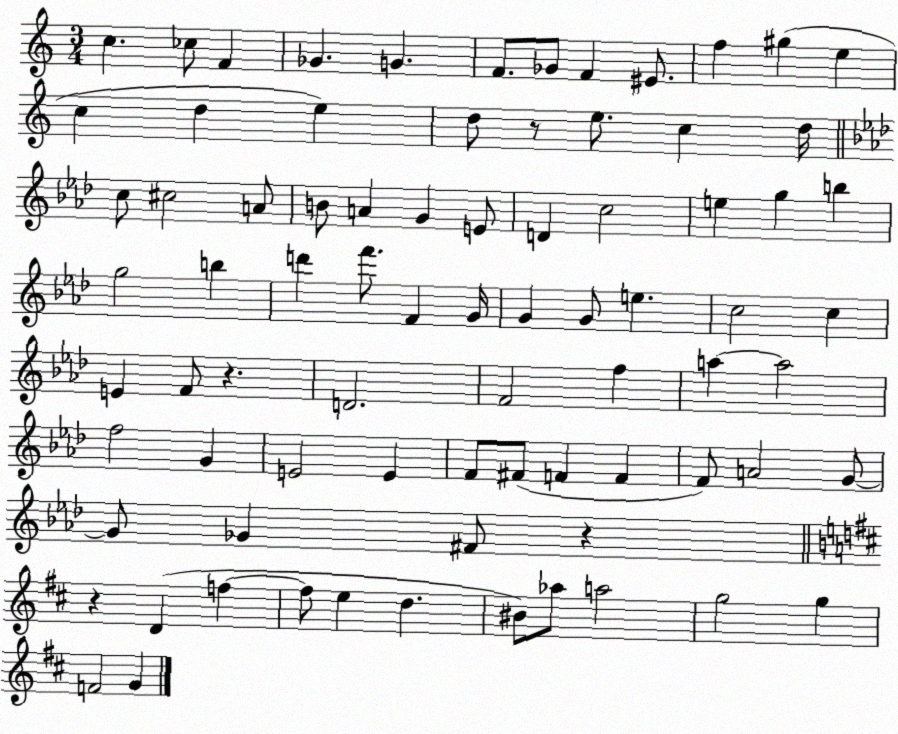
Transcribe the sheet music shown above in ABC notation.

X:1
T:
M:3/4
L:1/8
K:C
c3 _c F2 | _G3 =G3 | F3/2 _G F2 ^E3/2 | f2 (^g2 e2 |
c2 d2 e2) | d z e3/2 c2 d/2 ||
K:Ab
c ^c4 =A | =B =A2 G2 =E | =D2 c4 | =e2 g2 =b2 |
g4 =b2 | =d'2 f'3/2 F2 G/2 | G2 G =e3 | c4 c2 |
=E2 F z3 | =D6 | F4 f2 | =a2- =a4 |
f4 G2 | =E4 =E2 | F (^F =F2 =F2 | F) =A4 G- |
G _G2 ^F z2 ||
K:Bm
z2 (D2 =f2- | =f e2 d3 | ^B) _a =a4 | g4 g2 |
=F4 G2 |]